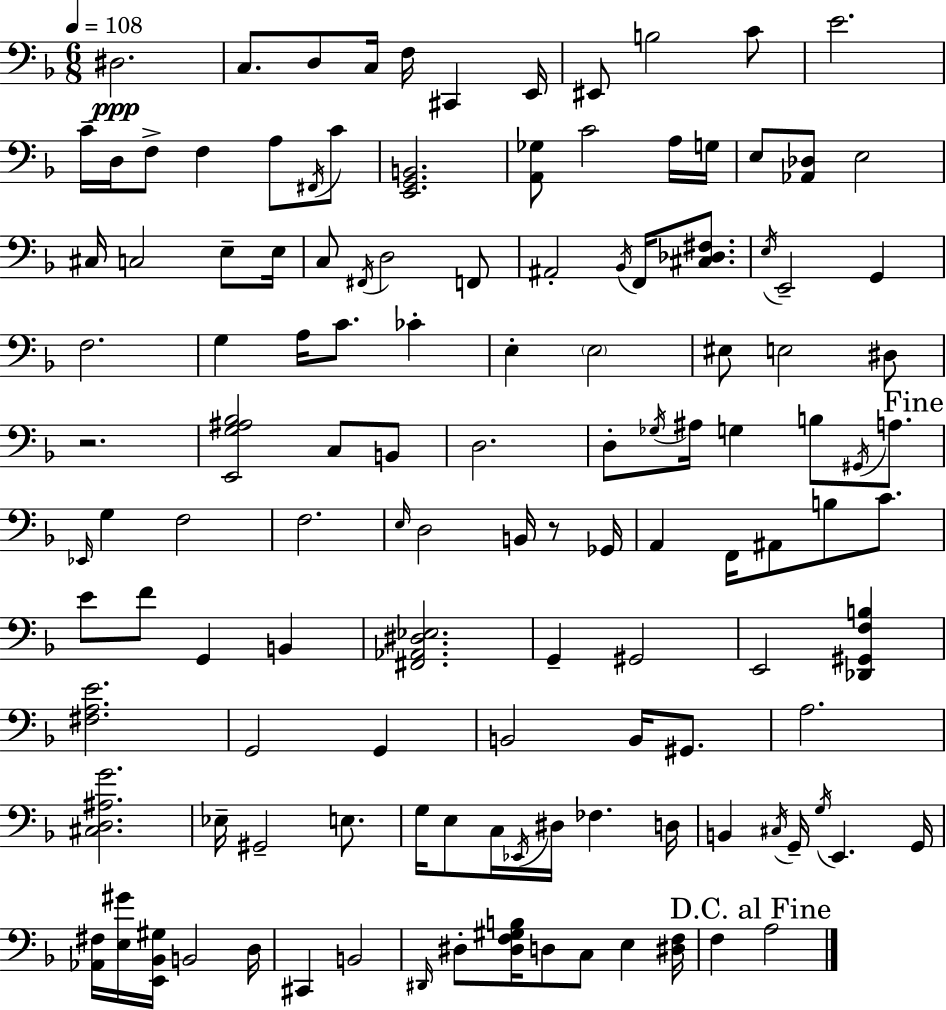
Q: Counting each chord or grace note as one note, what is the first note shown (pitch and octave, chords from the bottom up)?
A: D#3